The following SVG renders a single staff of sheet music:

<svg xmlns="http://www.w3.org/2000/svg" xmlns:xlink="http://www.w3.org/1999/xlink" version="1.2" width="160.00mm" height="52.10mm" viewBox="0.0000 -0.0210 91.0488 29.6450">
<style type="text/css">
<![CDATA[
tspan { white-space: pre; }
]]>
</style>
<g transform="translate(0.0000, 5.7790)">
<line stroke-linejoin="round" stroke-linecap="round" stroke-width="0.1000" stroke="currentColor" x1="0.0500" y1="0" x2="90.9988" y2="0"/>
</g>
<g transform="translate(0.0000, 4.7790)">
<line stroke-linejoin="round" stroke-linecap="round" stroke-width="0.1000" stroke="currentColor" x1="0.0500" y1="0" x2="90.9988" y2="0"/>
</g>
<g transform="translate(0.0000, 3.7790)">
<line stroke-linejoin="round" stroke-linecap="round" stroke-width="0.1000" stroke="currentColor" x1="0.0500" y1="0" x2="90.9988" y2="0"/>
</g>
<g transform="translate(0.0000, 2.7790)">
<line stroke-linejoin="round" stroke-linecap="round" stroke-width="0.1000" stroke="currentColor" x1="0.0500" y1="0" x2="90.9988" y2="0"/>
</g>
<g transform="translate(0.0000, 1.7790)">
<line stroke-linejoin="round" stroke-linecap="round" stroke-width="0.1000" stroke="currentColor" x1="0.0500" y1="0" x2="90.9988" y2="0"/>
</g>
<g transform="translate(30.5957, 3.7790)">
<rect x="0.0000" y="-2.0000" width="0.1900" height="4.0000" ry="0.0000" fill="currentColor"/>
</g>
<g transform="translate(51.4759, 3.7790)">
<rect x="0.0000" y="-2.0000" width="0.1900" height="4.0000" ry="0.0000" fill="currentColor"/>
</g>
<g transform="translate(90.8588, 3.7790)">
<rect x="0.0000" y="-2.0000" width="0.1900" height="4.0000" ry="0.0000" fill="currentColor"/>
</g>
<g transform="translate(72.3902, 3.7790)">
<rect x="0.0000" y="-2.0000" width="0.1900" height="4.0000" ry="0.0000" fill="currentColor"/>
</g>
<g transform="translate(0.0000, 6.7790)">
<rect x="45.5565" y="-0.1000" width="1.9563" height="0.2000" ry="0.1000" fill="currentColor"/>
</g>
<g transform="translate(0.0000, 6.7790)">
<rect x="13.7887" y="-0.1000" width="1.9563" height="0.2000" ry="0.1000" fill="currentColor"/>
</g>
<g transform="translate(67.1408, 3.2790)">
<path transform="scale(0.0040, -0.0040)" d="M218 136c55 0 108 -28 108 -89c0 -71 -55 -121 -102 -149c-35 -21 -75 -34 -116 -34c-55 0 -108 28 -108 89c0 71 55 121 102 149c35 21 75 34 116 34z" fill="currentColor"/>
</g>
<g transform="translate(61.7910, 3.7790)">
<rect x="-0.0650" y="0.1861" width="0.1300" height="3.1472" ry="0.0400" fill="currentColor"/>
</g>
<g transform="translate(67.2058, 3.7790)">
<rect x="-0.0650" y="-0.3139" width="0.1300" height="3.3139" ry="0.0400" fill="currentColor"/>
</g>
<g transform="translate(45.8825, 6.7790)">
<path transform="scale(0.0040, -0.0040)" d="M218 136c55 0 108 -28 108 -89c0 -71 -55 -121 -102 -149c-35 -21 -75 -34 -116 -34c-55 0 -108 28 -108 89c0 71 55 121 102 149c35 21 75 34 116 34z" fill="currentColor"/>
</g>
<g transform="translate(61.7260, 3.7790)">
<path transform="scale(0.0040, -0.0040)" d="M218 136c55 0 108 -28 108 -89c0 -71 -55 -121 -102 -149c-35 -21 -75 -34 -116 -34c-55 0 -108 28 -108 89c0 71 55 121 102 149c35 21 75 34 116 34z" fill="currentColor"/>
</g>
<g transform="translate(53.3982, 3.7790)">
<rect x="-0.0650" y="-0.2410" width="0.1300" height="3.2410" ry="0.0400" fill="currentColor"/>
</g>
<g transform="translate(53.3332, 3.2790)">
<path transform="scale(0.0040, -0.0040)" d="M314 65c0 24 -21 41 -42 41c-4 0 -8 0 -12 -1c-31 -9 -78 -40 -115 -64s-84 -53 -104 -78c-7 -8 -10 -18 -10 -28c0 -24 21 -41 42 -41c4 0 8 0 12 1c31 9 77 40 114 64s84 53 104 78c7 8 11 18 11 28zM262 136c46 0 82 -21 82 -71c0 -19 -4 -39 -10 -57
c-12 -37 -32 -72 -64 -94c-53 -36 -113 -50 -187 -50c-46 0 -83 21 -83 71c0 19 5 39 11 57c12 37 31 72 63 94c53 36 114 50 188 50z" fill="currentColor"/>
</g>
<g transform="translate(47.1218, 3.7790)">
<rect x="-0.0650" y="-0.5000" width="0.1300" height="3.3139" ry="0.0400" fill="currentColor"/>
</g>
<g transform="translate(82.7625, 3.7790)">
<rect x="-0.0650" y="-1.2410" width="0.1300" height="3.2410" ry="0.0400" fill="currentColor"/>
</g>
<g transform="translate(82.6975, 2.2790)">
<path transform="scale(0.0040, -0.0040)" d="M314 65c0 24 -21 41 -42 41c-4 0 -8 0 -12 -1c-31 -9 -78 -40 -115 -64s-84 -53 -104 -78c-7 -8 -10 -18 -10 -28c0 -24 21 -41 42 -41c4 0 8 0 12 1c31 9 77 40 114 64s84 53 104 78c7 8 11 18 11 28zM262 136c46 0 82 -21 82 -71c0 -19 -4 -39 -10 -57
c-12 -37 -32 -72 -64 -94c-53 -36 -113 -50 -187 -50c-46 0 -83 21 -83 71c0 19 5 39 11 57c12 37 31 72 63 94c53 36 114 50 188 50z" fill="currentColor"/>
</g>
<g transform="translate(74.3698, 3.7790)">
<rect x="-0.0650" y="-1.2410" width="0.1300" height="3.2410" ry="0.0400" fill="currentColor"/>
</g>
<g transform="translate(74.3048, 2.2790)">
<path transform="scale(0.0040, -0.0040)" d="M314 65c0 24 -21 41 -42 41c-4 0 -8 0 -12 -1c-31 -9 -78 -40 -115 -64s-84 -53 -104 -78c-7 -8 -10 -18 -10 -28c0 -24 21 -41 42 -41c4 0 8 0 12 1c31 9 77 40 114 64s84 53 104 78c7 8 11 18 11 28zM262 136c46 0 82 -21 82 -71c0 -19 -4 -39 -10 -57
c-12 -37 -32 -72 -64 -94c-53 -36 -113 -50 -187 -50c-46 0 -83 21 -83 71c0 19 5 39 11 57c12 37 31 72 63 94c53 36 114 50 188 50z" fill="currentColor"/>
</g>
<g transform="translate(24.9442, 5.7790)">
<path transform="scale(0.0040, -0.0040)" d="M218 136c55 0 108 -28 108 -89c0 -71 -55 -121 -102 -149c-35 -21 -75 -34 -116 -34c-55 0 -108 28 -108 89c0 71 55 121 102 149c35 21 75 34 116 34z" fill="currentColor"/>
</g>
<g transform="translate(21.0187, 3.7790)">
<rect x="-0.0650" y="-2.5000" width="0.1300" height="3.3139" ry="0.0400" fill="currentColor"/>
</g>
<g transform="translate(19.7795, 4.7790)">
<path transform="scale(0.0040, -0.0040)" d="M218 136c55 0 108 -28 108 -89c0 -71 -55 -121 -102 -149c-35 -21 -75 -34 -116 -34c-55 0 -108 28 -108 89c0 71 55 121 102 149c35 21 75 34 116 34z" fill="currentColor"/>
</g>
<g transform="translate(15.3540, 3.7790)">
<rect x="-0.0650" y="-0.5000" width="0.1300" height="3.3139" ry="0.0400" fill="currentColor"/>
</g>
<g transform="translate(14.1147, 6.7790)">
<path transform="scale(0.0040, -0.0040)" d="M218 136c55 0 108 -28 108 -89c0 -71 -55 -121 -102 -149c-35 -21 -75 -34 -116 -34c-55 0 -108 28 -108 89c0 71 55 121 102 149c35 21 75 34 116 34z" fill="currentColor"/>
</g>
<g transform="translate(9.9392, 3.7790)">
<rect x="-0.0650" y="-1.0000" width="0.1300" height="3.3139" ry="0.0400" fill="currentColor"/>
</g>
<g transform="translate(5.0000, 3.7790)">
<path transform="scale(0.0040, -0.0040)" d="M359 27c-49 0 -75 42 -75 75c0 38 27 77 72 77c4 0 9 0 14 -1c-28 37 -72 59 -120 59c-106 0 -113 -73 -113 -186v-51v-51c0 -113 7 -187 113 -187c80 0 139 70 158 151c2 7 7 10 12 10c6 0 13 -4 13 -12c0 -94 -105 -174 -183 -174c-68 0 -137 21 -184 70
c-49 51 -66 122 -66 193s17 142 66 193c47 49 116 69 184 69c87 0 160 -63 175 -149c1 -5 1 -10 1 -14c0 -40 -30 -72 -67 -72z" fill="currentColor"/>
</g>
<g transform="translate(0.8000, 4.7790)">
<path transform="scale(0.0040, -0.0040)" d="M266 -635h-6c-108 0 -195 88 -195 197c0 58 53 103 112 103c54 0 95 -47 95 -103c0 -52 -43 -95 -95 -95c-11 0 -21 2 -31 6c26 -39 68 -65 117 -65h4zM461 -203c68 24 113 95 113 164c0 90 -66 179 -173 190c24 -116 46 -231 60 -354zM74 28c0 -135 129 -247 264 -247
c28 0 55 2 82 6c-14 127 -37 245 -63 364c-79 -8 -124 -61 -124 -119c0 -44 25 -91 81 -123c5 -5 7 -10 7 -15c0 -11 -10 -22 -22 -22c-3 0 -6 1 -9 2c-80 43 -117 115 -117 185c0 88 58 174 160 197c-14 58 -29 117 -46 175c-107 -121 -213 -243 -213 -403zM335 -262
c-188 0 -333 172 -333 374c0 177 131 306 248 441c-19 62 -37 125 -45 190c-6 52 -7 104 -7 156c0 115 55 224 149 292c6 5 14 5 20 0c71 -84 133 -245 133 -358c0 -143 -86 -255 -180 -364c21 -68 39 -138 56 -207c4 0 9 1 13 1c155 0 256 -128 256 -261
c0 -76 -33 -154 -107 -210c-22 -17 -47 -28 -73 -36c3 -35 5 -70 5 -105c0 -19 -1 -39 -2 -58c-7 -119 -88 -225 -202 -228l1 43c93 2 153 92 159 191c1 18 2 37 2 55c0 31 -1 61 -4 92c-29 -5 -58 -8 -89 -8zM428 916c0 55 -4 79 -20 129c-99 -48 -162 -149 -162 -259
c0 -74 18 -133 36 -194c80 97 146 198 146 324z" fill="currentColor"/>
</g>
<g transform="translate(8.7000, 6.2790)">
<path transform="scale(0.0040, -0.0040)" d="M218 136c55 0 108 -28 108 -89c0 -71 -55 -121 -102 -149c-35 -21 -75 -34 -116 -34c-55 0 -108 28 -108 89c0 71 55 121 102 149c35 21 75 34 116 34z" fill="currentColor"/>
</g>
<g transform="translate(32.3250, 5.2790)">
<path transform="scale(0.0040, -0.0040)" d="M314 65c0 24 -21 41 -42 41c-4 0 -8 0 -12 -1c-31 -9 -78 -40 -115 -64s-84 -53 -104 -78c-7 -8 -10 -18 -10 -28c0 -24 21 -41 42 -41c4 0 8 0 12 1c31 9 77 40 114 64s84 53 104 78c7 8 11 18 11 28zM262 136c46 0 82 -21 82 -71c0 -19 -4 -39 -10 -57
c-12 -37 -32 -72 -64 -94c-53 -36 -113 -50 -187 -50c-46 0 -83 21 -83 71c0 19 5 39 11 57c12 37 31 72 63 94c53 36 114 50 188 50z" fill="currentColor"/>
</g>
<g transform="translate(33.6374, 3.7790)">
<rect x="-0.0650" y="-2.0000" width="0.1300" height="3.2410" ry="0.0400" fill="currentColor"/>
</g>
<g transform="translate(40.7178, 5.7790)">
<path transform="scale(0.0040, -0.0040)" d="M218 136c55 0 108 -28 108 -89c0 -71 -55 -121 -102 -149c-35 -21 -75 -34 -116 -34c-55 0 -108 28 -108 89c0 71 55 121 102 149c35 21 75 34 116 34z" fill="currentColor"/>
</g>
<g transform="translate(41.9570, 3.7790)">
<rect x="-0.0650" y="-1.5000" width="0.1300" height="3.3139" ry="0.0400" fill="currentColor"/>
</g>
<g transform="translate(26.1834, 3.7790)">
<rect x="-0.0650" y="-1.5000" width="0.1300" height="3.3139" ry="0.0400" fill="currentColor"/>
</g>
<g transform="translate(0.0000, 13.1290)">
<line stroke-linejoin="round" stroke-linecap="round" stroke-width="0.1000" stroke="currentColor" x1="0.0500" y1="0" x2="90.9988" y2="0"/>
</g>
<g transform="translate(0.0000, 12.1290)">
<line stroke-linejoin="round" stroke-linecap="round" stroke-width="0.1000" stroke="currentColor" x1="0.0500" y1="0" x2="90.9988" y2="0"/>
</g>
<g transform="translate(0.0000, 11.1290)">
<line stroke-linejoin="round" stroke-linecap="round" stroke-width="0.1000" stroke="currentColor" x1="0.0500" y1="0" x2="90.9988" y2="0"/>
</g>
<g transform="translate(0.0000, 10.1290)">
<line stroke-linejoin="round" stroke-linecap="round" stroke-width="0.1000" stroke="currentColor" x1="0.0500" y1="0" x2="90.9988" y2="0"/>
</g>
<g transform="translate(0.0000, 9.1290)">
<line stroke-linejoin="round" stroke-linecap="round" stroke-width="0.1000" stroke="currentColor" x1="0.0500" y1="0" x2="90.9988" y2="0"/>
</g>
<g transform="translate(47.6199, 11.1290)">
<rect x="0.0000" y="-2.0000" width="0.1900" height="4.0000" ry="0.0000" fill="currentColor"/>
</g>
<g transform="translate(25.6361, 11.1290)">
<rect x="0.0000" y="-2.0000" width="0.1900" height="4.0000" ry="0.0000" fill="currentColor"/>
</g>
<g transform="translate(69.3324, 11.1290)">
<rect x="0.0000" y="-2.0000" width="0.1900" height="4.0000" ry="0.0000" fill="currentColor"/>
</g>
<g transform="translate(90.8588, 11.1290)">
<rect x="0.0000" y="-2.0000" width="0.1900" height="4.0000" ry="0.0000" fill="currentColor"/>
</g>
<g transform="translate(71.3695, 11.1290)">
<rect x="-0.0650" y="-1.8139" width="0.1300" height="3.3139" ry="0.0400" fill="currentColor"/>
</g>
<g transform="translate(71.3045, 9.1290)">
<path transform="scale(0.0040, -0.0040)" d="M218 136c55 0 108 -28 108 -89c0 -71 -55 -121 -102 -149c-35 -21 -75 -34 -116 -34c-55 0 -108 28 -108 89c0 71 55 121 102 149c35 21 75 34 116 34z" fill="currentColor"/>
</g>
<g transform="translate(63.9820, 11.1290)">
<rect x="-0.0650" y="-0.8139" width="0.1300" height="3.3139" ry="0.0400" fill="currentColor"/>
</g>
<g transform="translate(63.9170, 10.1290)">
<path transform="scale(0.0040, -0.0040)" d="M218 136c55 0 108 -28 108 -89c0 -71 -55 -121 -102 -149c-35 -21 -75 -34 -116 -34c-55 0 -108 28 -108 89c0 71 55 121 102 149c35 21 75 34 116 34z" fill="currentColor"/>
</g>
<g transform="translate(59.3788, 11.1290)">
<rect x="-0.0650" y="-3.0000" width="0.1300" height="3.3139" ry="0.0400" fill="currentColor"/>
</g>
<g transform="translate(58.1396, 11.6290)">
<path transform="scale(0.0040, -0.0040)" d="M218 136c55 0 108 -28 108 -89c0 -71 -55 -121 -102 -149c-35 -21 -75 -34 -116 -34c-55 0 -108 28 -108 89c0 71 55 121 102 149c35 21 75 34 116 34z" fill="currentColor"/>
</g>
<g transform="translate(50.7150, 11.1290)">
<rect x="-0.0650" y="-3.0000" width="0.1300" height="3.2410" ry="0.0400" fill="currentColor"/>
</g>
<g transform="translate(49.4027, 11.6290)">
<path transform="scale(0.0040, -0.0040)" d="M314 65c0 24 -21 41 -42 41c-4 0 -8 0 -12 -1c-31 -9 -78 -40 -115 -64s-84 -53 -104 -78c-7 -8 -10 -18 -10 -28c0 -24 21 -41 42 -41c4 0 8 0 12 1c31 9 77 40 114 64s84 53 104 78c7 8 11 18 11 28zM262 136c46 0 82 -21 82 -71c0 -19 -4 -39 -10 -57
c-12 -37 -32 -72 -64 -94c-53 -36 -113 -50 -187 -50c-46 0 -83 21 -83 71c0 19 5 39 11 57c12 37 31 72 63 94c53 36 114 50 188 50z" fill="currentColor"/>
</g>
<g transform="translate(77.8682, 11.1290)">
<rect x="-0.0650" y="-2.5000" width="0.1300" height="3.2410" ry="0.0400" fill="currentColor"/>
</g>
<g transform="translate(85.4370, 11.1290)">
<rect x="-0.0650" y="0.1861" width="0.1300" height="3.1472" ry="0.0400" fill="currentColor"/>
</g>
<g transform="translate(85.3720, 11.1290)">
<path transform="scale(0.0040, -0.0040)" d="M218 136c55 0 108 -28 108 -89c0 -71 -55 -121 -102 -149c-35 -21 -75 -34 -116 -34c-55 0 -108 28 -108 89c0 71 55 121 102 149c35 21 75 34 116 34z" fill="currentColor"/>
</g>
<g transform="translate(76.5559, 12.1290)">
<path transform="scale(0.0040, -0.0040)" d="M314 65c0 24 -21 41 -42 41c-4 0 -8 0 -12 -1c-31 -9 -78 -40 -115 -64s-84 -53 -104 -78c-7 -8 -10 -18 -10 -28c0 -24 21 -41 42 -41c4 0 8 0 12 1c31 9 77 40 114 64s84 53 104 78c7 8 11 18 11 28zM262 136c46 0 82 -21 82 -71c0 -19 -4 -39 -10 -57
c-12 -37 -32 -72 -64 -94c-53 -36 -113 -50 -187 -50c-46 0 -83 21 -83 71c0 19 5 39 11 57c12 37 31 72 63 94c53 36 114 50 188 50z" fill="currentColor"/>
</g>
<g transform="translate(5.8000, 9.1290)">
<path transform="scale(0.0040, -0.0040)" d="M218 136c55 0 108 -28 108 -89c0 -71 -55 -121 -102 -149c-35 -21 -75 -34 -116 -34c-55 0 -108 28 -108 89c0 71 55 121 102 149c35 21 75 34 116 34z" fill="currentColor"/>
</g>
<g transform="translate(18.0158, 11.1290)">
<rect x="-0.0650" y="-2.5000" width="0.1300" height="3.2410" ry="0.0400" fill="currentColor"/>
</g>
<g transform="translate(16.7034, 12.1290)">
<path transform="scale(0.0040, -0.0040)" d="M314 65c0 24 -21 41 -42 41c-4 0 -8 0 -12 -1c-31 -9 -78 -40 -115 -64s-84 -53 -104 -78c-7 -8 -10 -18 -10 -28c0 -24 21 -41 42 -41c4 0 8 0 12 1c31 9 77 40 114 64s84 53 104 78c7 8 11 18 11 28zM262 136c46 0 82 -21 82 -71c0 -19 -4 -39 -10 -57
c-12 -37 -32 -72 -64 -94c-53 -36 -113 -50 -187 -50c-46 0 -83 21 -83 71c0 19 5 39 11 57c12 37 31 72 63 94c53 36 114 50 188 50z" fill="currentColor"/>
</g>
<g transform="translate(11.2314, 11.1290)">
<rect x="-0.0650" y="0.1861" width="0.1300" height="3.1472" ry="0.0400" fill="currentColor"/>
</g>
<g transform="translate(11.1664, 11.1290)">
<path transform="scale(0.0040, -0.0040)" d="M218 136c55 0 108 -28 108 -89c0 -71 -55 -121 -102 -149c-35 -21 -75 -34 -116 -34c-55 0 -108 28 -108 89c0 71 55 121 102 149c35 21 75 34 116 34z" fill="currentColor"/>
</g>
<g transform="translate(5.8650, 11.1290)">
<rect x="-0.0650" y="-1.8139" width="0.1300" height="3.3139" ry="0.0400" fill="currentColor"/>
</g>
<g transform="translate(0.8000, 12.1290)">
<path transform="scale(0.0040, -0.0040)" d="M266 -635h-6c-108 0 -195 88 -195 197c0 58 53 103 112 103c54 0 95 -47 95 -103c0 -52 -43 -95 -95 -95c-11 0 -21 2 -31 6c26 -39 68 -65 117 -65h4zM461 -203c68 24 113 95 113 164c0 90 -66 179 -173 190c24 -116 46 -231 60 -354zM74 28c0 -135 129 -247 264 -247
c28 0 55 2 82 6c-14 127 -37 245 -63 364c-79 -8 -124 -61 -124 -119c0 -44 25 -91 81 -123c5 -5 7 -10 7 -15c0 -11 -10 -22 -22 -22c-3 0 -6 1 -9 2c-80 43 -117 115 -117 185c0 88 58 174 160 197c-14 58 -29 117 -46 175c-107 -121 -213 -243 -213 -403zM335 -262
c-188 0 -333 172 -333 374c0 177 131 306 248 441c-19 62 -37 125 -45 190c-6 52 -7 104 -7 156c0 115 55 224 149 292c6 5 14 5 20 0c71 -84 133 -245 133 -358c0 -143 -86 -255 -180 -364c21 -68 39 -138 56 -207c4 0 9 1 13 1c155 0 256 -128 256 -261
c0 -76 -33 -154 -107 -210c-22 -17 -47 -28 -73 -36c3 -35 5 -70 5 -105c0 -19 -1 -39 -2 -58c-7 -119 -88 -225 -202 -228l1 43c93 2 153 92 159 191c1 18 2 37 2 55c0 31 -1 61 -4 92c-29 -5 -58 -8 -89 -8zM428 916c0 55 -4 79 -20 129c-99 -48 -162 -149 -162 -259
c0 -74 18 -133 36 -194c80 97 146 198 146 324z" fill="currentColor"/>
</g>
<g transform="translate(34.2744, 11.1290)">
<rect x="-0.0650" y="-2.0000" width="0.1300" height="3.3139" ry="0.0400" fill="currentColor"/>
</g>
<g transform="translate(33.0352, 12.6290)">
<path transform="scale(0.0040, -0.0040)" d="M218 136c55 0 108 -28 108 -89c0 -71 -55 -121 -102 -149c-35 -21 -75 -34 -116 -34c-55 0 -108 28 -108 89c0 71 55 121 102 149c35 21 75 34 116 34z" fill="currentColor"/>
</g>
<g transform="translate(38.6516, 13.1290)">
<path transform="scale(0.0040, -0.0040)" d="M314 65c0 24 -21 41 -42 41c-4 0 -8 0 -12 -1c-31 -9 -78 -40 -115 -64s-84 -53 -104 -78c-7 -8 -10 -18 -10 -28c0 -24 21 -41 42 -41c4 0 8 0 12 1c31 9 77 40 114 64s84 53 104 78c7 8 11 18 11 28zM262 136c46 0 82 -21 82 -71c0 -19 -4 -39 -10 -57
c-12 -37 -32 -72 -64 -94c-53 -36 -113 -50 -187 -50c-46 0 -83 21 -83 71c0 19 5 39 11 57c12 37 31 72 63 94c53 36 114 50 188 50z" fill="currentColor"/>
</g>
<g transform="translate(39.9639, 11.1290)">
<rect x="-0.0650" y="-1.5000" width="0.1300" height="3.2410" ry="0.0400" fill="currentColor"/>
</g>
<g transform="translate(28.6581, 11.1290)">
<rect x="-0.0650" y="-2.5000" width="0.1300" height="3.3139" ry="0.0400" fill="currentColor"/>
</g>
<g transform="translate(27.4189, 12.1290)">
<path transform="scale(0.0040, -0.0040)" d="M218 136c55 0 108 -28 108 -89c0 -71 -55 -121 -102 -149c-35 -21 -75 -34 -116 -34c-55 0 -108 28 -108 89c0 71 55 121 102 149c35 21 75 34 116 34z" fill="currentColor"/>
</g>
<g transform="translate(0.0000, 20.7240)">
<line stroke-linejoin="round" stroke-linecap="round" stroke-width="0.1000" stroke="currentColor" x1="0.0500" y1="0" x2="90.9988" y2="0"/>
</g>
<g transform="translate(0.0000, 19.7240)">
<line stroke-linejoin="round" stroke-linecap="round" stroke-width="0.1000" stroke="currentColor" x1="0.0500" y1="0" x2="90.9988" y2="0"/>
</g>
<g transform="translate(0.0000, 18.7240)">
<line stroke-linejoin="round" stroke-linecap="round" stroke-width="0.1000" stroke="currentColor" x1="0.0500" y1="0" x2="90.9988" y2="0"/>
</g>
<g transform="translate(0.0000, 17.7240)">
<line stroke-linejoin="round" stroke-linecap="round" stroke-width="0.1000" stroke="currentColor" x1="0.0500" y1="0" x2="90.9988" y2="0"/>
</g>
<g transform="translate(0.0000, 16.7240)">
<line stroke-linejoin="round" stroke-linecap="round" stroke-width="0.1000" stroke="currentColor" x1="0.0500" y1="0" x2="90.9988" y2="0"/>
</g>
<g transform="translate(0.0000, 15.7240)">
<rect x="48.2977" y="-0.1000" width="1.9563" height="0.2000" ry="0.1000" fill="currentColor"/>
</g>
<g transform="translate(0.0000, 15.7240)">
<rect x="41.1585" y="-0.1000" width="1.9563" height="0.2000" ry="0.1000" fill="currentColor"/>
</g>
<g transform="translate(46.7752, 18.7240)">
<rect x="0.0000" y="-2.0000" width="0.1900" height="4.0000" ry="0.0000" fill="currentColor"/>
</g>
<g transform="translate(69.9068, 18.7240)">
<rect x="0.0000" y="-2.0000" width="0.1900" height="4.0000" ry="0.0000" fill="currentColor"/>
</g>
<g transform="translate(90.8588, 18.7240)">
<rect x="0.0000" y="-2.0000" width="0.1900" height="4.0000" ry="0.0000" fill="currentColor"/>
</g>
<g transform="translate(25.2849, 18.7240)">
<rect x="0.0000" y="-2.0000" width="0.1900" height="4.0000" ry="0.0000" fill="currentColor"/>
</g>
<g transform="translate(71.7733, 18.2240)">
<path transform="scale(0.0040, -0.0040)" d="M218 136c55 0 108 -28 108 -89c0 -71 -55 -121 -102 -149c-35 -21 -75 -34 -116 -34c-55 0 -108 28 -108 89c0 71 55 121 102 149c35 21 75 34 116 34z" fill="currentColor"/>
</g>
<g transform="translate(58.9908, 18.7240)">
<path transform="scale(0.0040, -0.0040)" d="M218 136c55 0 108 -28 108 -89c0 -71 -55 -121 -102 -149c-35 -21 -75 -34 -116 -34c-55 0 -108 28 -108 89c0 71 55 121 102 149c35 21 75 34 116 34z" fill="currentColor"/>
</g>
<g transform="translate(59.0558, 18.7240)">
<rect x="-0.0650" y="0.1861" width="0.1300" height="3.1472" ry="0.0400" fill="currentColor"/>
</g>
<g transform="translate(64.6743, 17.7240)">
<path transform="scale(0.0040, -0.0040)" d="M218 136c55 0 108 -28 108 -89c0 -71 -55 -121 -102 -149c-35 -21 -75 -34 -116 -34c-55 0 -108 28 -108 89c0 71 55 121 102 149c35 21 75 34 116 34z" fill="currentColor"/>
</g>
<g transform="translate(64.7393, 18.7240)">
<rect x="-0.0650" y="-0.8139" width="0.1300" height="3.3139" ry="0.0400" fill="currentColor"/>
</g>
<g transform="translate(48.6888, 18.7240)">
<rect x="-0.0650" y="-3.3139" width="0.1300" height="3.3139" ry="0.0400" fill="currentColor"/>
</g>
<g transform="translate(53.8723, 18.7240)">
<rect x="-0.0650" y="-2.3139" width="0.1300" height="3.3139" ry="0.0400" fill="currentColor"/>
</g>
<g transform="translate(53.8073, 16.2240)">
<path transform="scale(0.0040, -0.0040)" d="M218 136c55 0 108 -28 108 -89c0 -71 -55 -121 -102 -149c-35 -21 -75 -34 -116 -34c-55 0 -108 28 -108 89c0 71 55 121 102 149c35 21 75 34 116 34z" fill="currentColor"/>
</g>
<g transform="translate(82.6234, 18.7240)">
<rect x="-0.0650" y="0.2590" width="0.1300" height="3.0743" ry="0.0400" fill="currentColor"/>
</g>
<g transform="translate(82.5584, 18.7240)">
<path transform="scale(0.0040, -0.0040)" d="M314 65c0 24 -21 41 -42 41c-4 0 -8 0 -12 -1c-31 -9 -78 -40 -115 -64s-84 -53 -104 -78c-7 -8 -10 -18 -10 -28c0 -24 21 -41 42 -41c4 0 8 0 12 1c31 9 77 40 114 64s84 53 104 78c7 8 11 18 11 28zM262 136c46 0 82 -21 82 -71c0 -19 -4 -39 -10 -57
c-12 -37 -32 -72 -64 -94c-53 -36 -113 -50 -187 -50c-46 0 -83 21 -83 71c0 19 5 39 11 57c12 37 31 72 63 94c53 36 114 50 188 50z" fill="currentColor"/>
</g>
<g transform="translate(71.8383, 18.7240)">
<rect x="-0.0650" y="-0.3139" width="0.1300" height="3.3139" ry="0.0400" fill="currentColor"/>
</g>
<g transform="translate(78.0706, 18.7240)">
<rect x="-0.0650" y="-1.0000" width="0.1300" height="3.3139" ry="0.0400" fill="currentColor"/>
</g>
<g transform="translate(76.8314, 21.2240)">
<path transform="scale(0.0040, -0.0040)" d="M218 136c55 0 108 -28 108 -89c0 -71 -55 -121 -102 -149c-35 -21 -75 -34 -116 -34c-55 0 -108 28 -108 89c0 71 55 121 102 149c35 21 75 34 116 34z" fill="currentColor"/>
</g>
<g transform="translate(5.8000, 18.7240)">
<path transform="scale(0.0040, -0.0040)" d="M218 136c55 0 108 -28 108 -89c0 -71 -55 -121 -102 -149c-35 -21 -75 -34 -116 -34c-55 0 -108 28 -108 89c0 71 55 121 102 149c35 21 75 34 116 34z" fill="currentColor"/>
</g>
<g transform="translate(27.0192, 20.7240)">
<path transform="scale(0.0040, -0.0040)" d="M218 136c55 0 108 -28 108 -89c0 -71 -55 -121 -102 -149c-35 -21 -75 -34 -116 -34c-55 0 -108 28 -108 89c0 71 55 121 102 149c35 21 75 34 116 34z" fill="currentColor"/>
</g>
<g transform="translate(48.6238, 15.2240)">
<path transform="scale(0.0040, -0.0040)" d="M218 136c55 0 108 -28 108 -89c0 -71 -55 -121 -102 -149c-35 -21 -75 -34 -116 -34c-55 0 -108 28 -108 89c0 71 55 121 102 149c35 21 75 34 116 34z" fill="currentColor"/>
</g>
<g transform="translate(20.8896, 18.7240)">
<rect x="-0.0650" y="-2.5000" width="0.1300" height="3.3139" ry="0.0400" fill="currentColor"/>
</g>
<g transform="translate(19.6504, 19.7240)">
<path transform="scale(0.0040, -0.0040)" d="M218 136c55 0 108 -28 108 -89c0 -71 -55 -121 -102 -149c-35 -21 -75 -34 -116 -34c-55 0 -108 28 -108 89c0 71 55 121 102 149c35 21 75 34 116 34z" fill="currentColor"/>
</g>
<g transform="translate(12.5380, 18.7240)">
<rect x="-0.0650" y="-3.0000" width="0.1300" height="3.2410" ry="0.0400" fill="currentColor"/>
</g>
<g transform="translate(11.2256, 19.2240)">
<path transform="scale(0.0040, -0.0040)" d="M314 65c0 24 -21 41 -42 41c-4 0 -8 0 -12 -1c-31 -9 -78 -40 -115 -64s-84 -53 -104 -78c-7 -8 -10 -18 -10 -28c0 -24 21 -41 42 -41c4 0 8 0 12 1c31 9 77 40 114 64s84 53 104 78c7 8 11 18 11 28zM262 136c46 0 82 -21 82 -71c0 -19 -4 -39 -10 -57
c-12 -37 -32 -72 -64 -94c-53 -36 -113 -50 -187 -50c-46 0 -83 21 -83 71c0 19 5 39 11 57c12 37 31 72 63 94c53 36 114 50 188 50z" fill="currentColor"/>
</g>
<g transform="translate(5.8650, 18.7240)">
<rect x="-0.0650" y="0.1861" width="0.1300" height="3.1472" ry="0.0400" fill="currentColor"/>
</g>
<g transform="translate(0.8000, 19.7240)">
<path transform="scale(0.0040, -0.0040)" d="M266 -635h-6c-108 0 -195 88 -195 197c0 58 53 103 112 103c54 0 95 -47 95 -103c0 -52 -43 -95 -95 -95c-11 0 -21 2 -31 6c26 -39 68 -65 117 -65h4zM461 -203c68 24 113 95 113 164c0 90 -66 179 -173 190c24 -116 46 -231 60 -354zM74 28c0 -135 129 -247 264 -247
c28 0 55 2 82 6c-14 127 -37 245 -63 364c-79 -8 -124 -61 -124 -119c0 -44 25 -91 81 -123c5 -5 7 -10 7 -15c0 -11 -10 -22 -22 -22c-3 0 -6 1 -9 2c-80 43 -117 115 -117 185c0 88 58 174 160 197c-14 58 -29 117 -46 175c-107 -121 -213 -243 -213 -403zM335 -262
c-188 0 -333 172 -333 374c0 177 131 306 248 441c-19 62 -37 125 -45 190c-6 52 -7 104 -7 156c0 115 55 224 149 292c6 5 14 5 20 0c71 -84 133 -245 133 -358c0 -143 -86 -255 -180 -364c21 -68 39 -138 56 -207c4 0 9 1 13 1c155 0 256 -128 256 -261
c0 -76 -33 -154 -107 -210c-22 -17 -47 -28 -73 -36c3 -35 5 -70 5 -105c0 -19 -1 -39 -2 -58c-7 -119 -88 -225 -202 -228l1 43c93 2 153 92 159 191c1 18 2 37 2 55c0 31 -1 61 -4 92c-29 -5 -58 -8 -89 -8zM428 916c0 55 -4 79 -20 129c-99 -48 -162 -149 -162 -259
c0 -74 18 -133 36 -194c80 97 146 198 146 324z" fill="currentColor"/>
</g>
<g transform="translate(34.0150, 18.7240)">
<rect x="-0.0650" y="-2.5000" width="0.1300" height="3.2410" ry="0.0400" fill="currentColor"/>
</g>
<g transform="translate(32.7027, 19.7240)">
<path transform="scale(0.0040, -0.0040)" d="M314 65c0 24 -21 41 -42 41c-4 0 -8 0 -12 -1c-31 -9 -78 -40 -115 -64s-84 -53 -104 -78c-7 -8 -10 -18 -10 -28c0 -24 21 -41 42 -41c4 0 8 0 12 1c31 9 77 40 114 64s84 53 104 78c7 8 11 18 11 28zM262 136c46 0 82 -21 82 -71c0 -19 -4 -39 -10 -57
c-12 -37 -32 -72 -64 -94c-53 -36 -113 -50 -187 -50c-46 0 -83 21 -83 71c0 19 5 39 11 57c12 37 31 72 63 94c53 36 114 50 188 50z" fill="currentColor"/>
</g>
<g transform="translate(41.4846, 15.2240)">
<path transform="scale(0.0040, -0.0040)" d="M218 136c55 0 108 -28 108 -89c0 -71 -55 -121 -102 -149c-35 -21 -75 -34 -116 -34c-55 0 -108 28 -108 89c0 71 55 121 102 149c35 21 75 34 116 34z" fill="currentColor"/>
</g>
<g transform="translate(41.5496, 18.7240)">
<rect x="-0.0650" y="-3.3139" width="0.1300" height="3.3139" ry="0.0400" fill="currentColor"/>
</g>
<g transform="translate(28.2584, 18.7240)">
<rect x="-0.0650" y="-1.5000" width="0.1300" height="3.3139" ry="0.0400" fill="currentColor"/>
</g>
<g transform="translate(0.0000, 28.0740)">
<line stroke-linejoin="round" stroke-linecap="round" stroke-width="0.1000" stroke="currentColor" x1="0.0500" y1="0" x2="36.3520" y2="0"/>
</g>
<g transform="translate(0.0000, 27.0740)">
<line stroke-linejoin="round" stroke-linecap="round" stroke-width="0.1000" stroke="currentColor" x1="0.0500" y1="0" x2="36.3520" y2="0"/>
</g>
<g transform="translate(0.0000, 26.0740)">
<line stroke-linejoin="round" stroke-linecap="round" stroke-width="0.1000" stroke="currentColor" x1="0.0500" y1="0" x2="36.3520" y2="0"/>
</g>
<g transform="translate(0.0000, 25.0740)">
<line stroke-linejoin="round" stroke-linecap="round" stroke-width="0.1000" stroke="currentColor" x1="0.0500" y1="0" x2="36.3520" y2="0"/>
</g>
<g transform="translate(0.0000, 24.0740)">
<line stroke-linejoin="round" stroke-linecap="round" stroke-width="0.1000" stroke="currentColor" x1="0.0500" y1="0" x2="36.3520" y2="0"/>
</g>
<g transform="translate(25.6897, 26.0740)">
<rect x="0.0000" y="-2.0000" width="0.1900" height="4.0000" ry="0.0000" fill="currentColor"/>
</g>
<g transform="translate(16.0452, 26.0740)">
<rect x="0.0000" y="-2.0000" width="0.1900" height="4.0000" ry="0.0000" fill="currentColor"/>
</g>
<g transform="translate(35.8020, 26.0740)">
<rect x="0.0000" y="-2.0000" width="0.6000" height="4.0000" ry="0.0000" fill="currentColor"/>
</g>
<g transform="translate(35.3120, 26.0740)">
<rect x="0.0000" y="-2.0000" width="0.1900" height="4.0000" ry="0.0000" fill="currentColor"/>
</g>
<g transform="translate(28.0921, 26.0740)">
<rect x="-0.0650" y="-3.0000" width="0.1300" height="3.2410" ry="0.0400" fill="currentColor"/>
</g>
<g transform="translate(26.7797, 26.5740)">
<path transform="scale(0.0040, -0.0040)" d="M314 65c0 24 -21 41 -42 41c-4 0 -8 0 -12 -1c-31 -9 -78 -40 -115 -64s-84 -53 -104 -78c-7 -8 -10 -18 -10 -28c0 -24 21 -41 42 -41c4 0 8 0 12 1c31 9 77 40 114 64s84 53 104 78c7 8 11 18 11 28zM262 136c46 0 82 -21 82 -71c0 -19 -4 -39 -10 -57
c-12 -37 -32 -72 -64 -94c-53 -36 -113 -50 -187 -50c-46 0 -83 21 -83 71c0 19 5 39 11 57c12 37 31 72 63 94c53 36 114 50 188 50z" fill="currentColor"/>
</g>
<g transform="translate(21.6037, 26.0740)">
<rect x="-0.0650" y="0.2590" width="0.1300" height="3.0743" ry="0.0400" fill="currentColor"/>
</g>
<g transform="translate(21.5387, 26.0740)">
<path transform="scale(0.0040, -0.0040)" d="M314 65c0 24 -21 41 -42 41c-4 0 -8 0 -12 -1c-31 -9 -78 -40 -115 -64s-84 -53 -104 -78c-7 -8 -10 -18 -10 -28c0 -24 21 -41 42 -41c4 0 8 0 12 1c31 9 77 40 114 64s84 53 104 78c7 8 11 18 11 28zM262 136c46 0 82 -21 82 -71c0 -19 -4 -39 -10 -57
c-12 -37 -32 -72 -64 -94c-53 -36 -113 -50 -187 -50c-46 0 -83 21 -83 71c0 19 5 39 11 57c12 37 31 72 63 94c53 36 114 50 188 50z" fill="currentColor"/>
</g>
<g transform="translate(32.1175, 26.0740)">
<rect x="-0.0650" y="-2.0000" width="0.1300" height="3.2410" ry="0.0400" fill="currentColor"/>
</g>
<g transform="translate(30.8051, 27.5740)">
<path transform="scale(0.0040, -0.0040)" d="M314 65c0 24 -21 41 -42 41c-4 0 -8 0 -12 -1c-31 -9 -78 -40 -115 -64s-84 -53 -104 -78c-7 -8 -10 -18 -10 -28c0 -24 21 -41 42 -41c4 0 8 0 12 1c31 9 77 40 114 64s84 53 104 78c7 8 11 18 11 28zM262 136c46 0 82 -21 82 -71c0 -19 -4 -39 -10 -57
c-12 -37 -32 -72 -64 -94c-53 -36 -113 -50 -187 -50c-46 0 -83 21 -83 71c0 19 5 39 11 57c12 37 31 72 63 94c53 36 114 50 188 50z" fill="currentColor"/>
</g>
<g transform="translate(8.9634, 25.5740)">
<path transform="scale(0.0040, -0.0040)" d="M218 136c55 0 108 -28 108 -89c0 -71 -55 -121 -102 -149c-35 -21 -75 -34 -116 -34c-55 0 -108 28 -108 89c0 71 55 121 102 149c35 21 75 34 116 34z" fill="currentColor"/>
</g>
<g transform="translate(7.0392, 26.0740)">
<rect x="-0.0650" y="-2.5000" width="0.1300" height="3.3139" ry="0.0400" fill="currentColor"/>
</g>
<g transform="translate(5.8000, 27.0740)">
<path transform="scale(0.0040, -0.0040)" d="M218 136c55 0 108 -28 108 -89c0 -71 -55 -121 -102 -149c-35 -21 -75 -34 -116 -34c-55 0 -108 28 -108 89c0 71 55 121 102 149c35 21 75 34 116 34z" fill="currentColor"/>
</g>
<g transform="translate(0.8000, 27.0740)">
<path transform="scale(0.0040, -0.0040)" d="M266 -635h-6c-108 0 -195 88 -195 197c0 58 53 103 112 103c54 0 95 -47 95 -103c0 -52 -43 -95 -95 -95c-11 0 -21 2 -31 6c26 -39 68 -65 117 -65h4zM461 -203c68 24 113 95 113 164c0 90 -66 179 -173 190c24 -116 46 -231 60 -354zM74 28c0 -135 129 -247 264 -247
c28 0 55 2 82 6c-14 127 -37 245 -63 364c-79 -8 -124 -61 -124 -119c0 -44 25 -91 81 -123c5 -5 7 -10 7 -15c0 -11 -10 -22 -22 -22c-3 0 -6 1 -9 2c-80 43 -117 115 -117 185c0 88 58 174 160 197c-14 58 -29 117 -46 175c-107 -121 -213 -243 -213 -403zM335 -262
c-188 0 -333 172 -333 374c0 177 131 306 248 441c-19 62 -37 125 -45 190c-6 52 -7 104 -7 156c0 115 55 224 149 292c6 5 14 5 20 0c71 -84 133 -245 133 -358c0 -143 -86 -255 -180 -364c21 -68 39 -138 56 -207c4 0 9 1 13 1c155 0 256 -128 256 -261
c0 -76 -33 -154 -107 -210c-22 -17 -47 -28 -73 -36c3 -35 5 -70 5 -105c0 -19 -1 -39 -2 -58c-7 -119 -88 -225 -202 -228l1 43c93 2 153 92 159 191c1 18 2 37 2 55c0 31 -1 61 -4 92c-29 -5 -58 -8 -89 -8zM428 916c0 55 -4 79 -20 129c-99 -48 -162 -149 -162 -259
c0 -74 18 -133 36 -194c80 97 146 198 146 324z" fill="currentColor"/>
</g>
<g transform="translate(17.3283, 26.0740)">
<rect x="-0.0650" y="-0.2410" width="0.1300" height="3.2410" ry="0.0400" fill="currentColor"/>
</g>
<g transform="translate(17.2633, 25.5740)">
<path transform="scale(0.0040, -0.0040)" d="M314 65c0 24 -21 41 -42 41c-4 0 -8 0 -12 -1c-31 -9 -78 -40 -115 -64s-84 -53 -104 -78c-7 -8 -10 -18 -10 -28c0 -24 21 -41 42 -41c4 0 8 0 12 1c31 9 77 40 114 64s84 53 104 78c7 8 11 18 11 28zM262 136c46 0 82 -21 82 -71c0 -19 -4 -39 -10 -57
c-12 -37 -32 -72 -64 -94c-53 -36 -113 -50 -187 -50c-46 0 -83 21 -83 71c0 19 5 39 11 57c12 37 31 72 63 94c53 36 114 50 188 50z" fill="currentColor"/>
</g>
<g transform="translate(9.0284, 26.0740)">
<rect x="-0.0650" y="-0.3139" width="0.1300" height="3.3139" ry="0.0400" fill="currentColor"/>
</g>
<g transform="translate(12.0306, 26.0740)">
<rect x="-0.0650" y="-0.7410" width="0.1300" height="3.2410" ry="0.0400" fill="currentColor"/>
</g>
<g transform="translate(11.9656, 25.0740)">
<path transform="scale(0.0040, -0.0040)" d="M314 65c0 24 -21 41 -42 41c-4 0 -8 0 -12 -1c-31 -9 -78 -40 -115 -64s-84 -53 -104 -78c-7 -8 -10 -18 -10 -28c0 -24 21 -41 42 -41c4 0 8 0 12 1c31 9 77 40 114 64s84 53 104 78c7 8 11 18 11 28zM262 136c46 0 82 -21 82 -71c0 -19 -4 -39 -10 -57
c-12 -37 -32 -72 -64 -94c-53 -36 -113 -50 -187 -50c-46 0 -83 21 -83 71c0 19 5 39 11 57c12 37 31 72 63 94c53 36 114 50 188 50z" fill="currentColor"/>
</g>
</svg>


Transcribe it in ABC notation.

X:1
T:
M:C
L:1/8
K:C
D2 C2 G2 E2 | F4 E2 C2 | c4 B2 c2 | e4 e4 |
f2 B2 G4 | G2 F2 E4 | A4 A2 d2 | f2 G4 B2 |
B2 A4 G2 | E2 G4 b2 | b2 g2 B2 d2 | c2 D2 B4 |
G2 c2 d4 | c4 B4 | A4 F4 |]